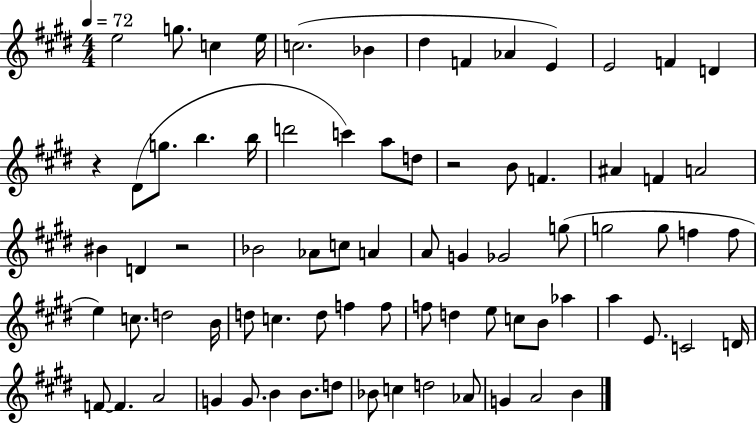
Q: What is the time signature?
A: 4/4